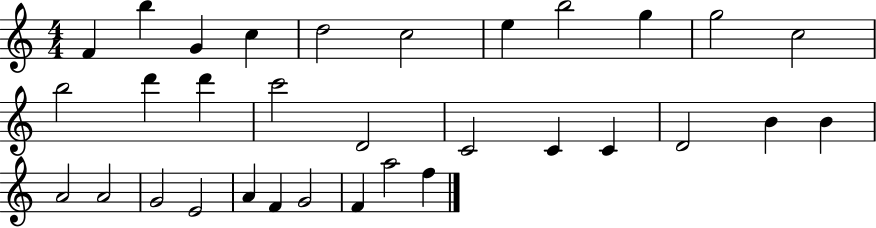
{
  \clef treble
  \numericTimeSignature
  \time 4/4
  \key c \major
  f'4 b''4 g'4 c''4 | d''2 c''2 | e''4 b''2 g''4 | g''2 c''2 | \break b''2 d'''4 d'''4 | c'''2 d'2 | c'2 c'4 c'4 | d'2 b'4 b'4 | \break a'2 a'2 | g'2 e'2 | a'4 f'4 g'2 | f'4 a''2 f''4 | \break \bar "|."
}